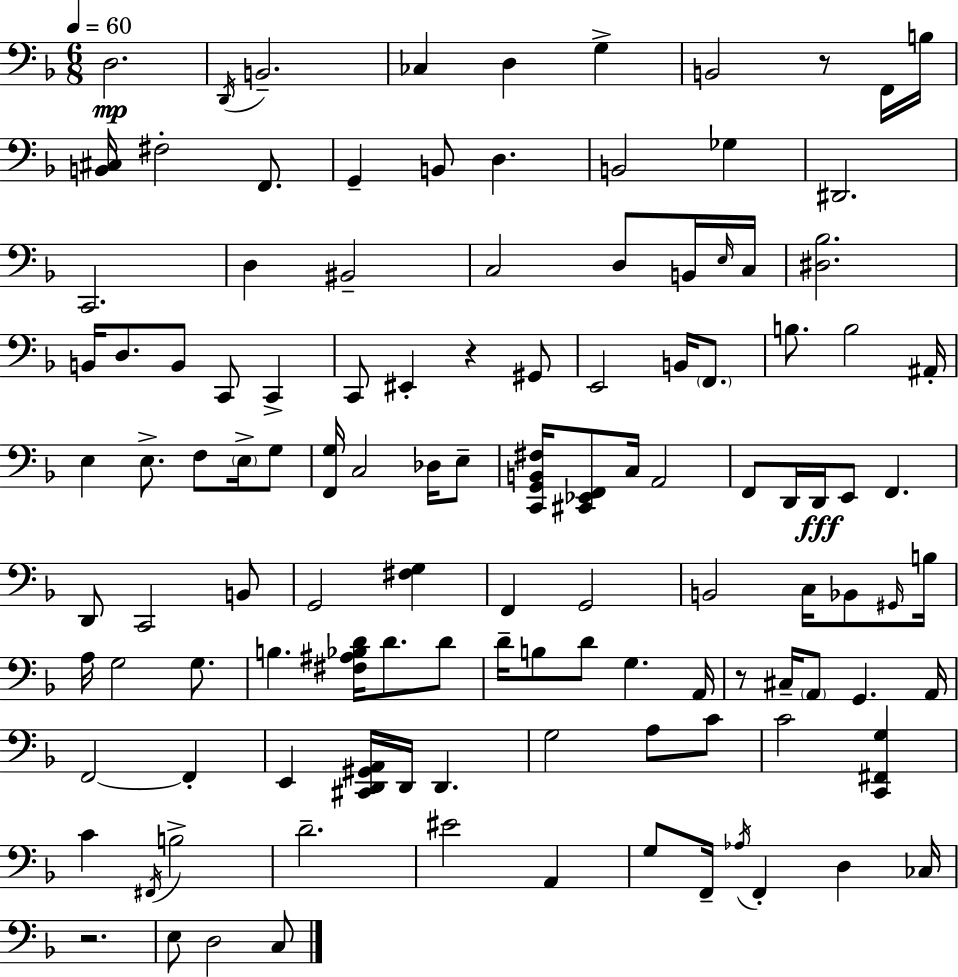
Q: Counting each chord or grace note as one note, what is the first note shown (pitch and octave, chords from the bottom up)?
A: D3